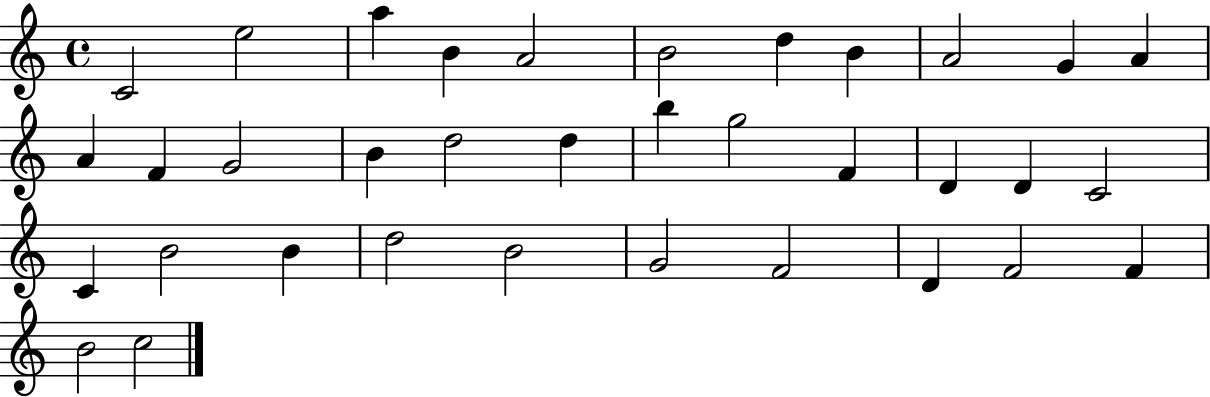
C4/h E5/h A5/q B4/q A4/h B4/h D5/q B4/q A4/h G4/q A4/q A4/q F4/q G4/h B4/q D5/h D5/q B5/q G5/h F4/q D4/q D4/q C4/h C4/q B4/h B4/q D5/h B4/h G4/h F4/h D4/q F4/h F4/q B4/h C5/h